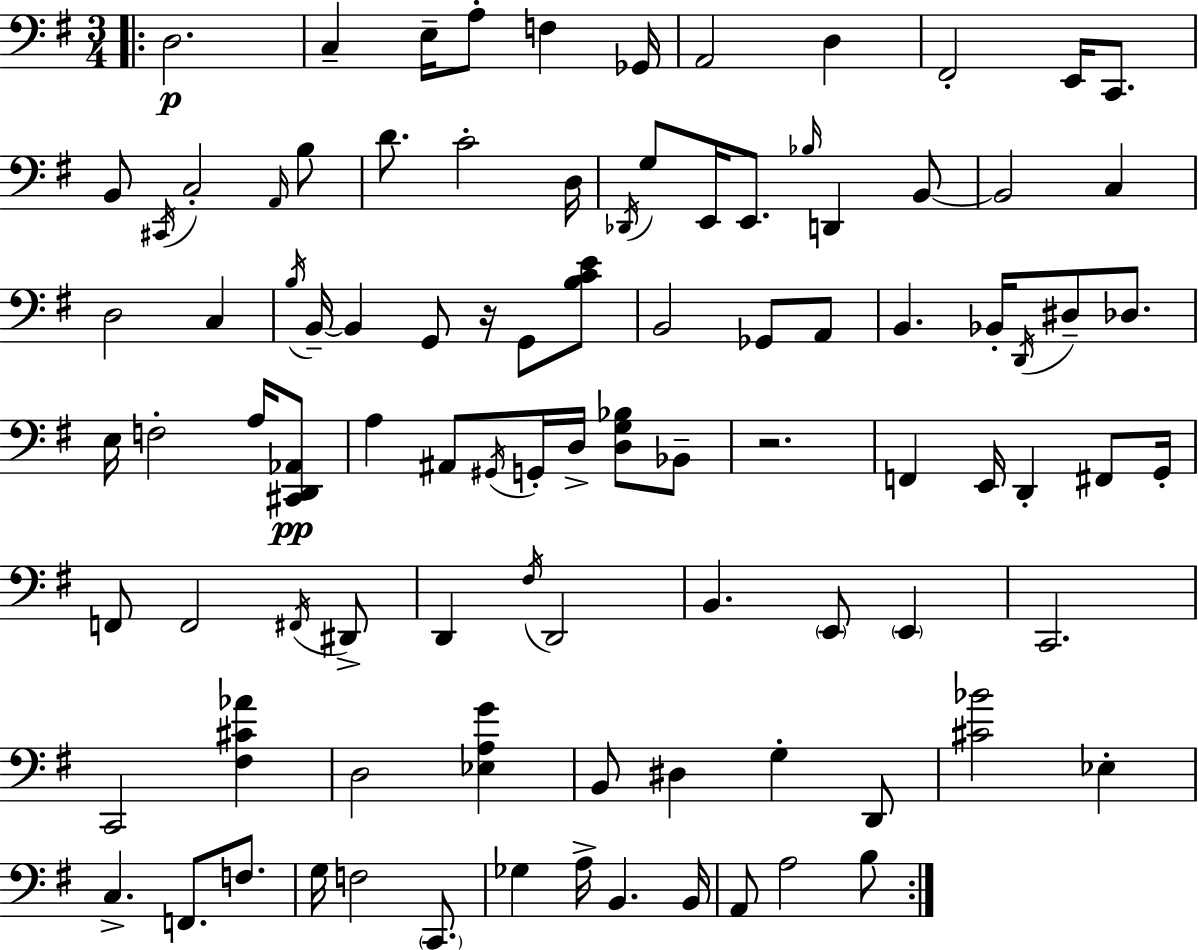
D3/h. C3/q E3/s A3/e F3/q Gb2/s A2/h D3/q F#2/h E2/s C2/e. B2/e {C#2/s} C3/h {A2/s} B3/e D4/e. C4/h D3/s {Db2/s} G3/e E2/s E2/e. {Bb3/s} D2/q B2/e B2/h C3/q D3/h C3/q {B3/s} B2/s B2/q G2/e R/s G2/e [B3,C4,E4]/e B2/h Gb2/e A2/e B2/q. Bb2/s {D2/s} D#3/e Db3/e. E3/s F3/h A3/s [C#2,D2,Ab2]/e A3/q A#2/e {G#2/s} G2/s D3/s [D3,G3,Bb3]/e Bb2/e R/h. F2/q E2/s D2/q F#2/e G2/s F2/e F2/h {F#2/s} D#2/e D2/q {F#3/s} D2/h B2/q. E2/e E2/q C2/h. C2/h [F#3,C#4,Ab4]/q D3/h [Eb3,A3,G4]/q B2/e D#3/q G3/q D2/e [C#4,Bb4]/h Eb3/q C3/q. F2/e. F3/e. G3/s F3/h C2/e. Gb3/q A3/s B2/q. B2/s A2/e A3/h B3/e